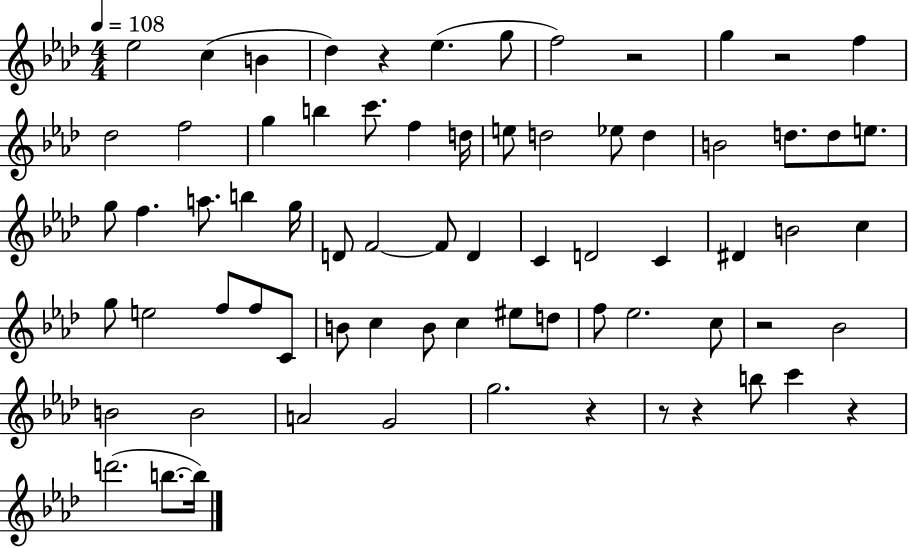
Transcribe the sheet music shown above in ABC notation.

X:1
T:
M:4/4
L:1/8
Q:1/4=108
K:Ab
e4 (c2 =B2 | d2) z2 (e3 g | f4) z4 | g2 z4 f2 |
d4 f4 | g2 =b2 c'3/2 f2 =d/2 | =e =d4 _e =d2 | =B4 =d3/2 =d =e3/2 |
g f3 =a3/2 =b2 g/2 | =D F4- F =D2 | C2 =D4 C2 | ^D2 =B4 c2 |
g =e4 f f C | =B c2 =B c2 ^e =d | f e6 c | z4 B4 |
=B4 =B4 | =A4 G4 | g6 z2 | z z2 =b c'2 z2 |
(=d'6 =b3/2- =b/2) |]